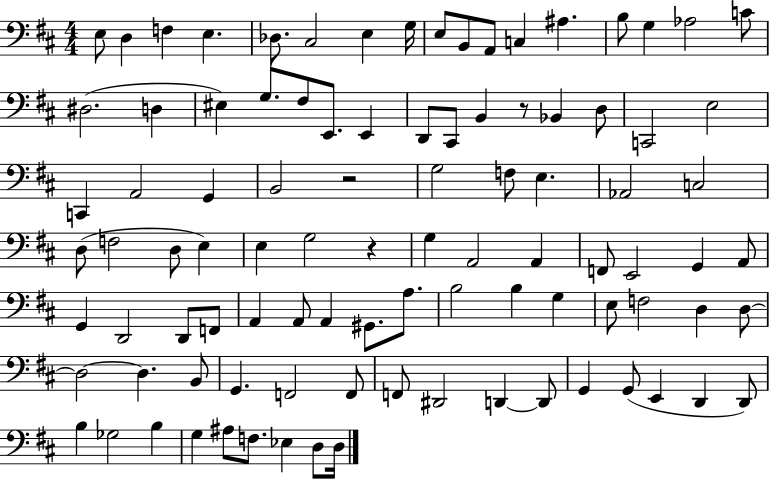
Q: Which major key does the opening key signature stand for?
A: D major